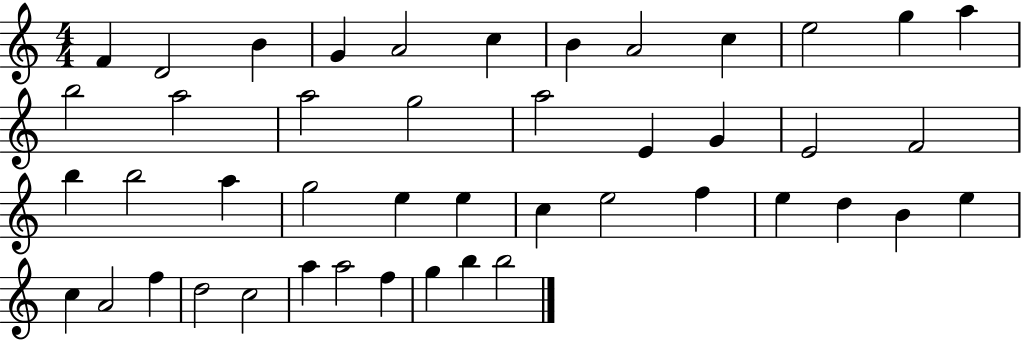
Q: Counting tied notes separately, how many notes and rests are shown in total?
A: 45